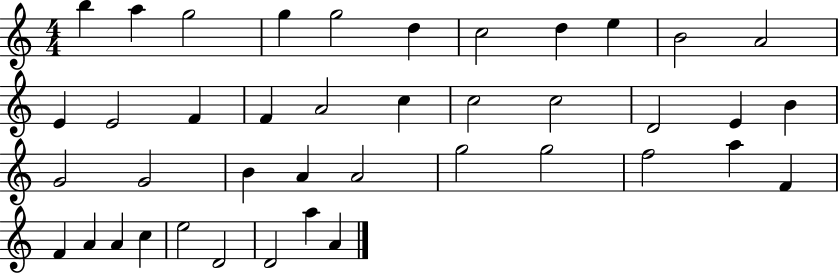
X:1
T:
M:4/4
L:1/8
K:C
b2 a2 g4 | g2 g4 d2 | c4 d2 e2 | B4 A4 |
E2 E4 F2 | F2 A4 c2 | c4 c4 | D4 E2 B2 |
G4 G4 | B2 A2 A4 | g4 g4 | f4 a2 F2 |
F2 A2 A2 c2 | e4 D4 | D4 a2 A2 |]